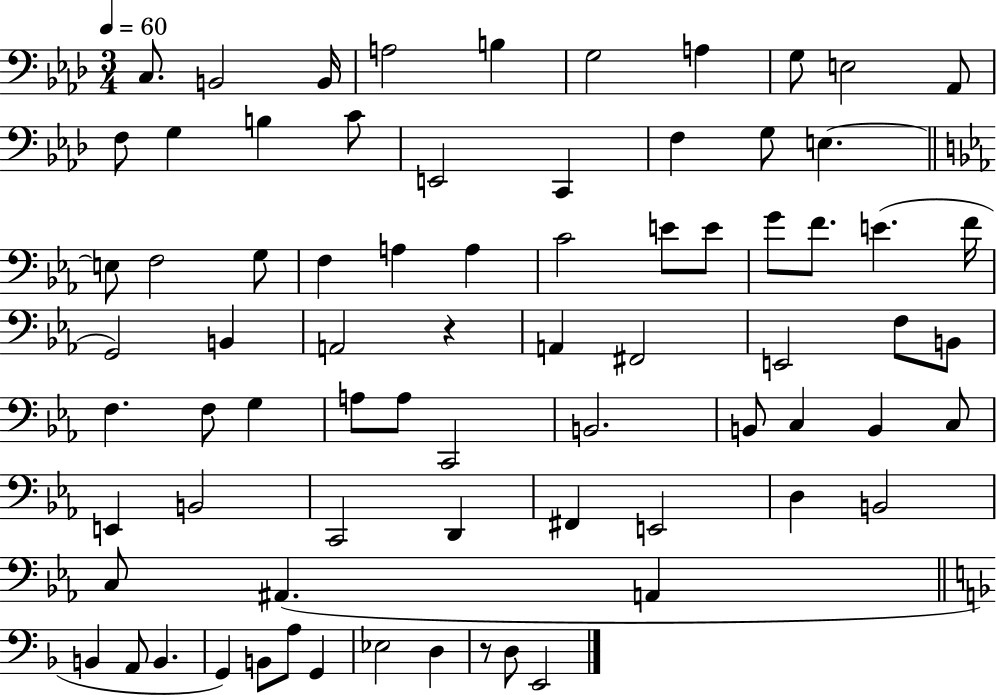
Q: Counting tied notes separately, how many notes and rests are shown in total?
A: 75